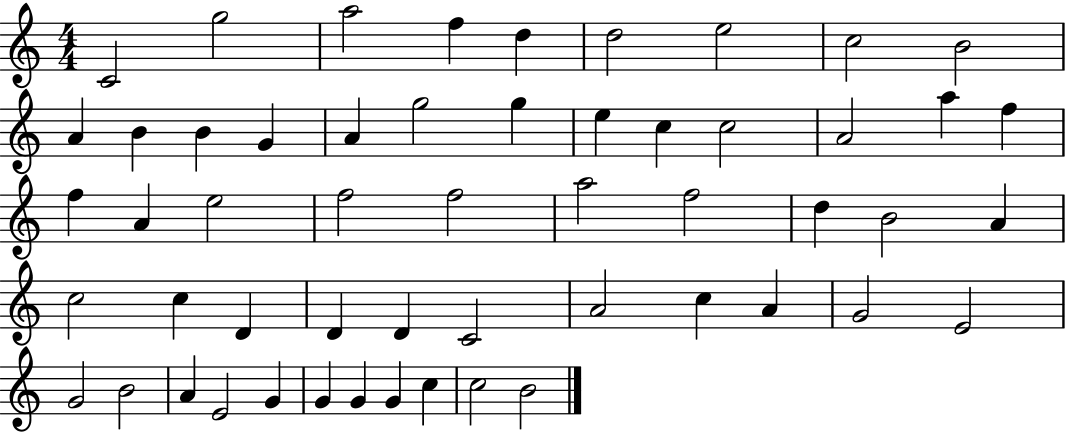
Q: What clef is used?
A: treble